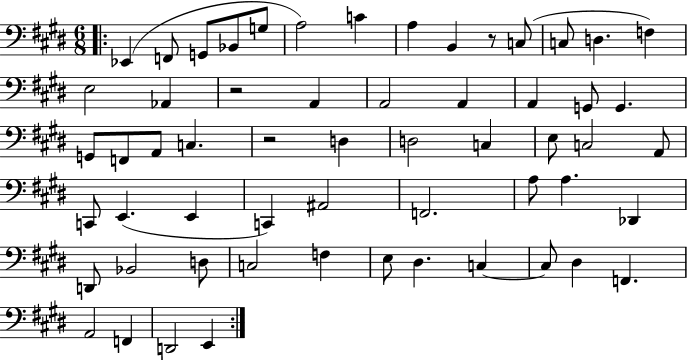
Eb2/q F2/e G2/e Bb2/e G3/e A3/h C4/q A3/q B2/q R/e C3/e C3/e D3/q. F3/q E3/h Ab2/q R/h A2/q A2/h A2/q A2/q G2/e G2/q. G2/e F2/e A2/e C3/q. R/h D3/q D3/h C3/q E3/e C3/h A2/e C2/e E2/q. E2/q C2/q A#2/h F2/h. A3/e A3/q. Db2/q D2/e Bb2/h D3/e C3/h F3/q E3/e D#3/q. C3/q C3/e D#3/q F2/q. A2/h F2/q D2/h E2/q